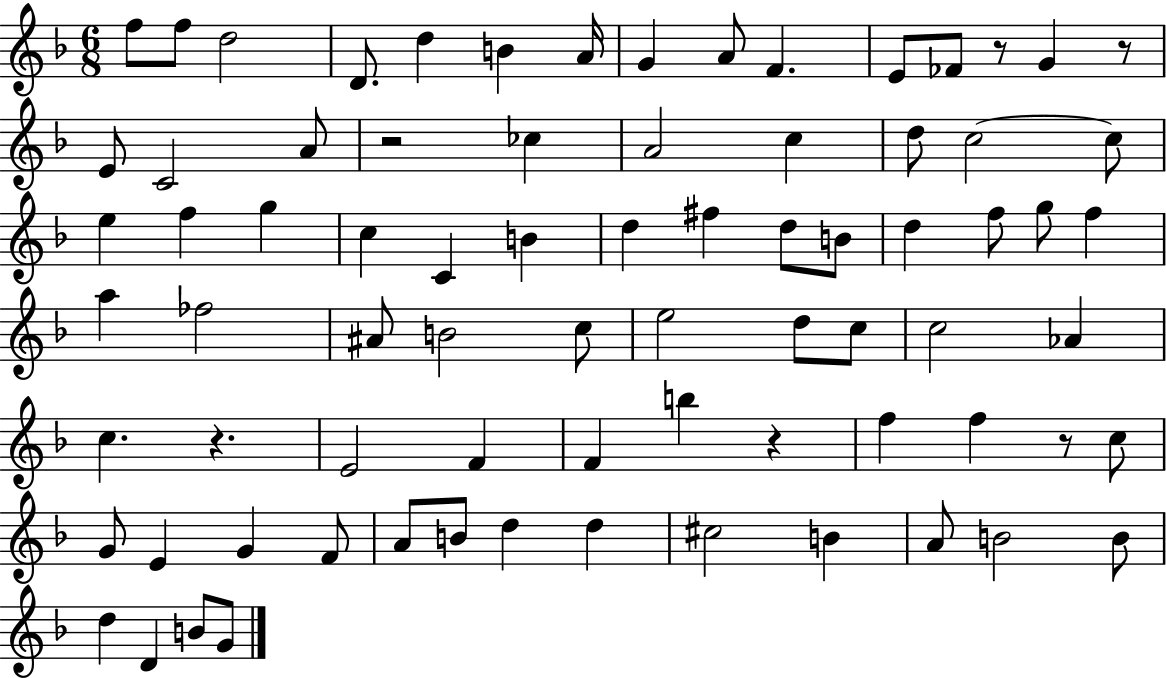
X:1
T:
M:6/8
L:1/8
K:F
f f d4 | D3/2 d2 =B2 A/2 | G2 A F3 | E _F z G2 z |
E C4 A | z4 _c2 | A4 c2 | d c4- c |
e2 f2 g2 | c2 C2 =B2 | d2 ^f2 d =B | d2 f g f2 |
a2 _f4 | ^A =B4 c | e4 d c | c4 _A2 |
c3 z3 | E4 F2 | F2 =b2 z2 | f2 f2 z c |
G E2 G2 F | A =B d2 d2 | ^c4 =B2 | A =B4 =B |
d2 D2 =B G |]